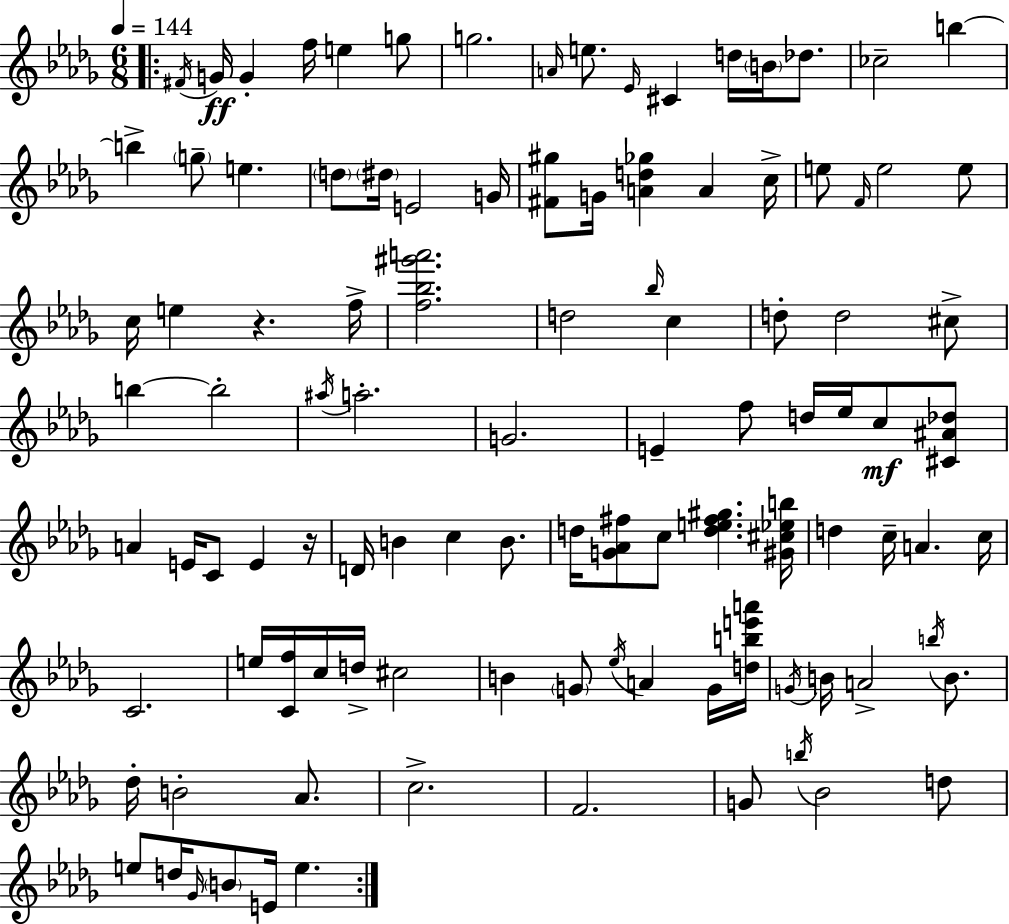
X:1
T:
M:6/8
L:1/8
Q:1/4=144
K:Bbm
|: {/^F/2} !ff!=G/2 .=G2 =f/2 =e2 =g | =g6 | {=A/2} =e3/2 {_E/2} ^C2 =d/2 =B/2 _d3/2 | !tenuto!_c4 =b2- |
!accent!=b2 !tenuto!=g =e3 | =d ^d/2 =E4 =G/2 | [^F^g] =G/2 [=A=d_g]2 =A2 !accent!c/2 | =e {F/2} =e4 =e |
c/2 =e2 z3 !accent!f/2 | [fb^g'=a']6 | =d4 {b/2} c2 | .=d =d4 !accent!^c |
=b2- .=b4 | {/^a/2} .=a6 | =G6 | !tenuto!=E2 f =d/2 _e/2 !mf!c [^C^A_d] |
=A2 =E/2 C =E2 z/2 | =D/2 =B2 c2 =B3/2 | =d/2 [=GA^f] c [=d=e^f^g]3 [^G^c_e=b]/2 | =d2 !tenuto!c/2 =A3 c/2 |
C6 | =e/2 [Cf]/2 c/2 !accent!=d/2 ^c4 | =B2 =G {/e/2} =A2 =G/2 [=d=b=e'=a']/2 | {/=G/2} =B/2 !accent!=A4 {/=b/2} =B3/2 |
.d/2 .=B4 A3/2 | !accent!c6 | F6 | =G {/=b/2} _B4 =d |
=e =d/2 {G/2} =B =E/2 =e3 :|